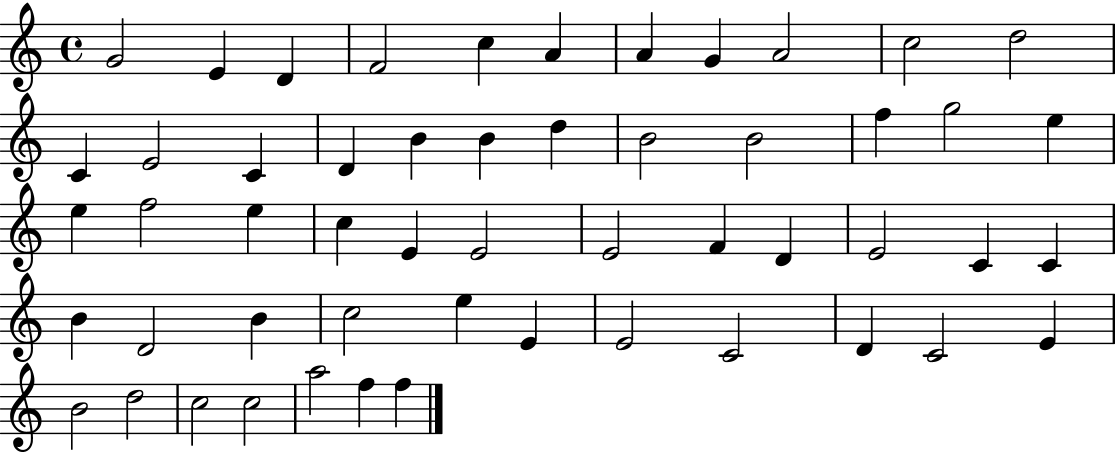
{
  \clef treble
  \time 4/4
  \defaultTimeSignature
  \key c \major
  g'2 e'4 d'4 | f'2 c''4 a'4 | a'4 g'4 a'2 | c''2 d''2 | \break c'4 e'2 c'4 | d'4 b'4 b'4 d''4 | b'2 b'2 | f''4 g''2 e''4 | \break e''4 f''2 e''4 | c''4 e'4 e'2 | e'2 f'4 d'4 | e'2 c'4 c'4 | \break b'4 d'2 b'4 | c''2 e''4 e'4 | e'2 c'2 | d'4 c'2 e'4 | \break b'2 d''2 | c''2 c''2 | a''2 f''4 f''4 | \bar "|."
}